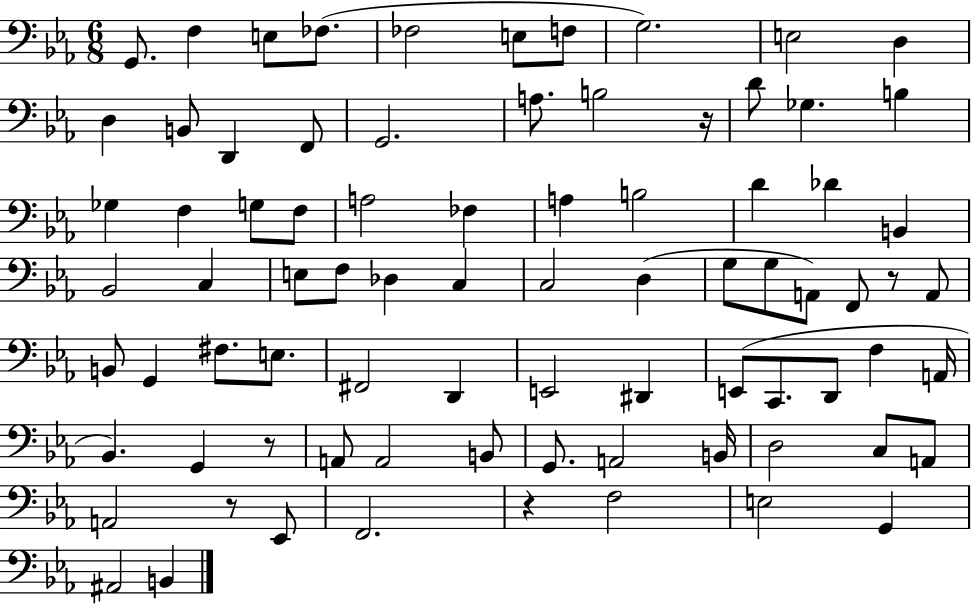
{
  \clef bass
  \numericTimeSignature
  \time 6/8
  \key ees \major
  g,8. f4 e8 fes8.( | fes2 e8 f8 | g2.) | e2 d4 | \break d4 b,8 d,4 f,8 | g,2. | a8. b2 r16 | d'8 ges4. b4 | \break ges4 f4 g8 f8 | a2 fes4 | a4 b2 | d'4 des'4 b,4 | \break bes,2 c4 | e8 f8 des4 c4 | c2 d4( | g8 g8 a,8) f,8 r8 a,8 | \break b,8 g,4 fis8. e8. | fis,2 d,4 | e,2 dis,4 | e,8( c,8. d,8 f4 a,16 | \break bes,4.) g,4 r8 | a,8 a,2 b,8 | g,8. a,2 b,16 | d2 c8 a,8 | \break a,2 r8 ees,8 | f,2. | r4 f2 | e2 g,4 | \break ais,2 b,4 | \bar "|."
}